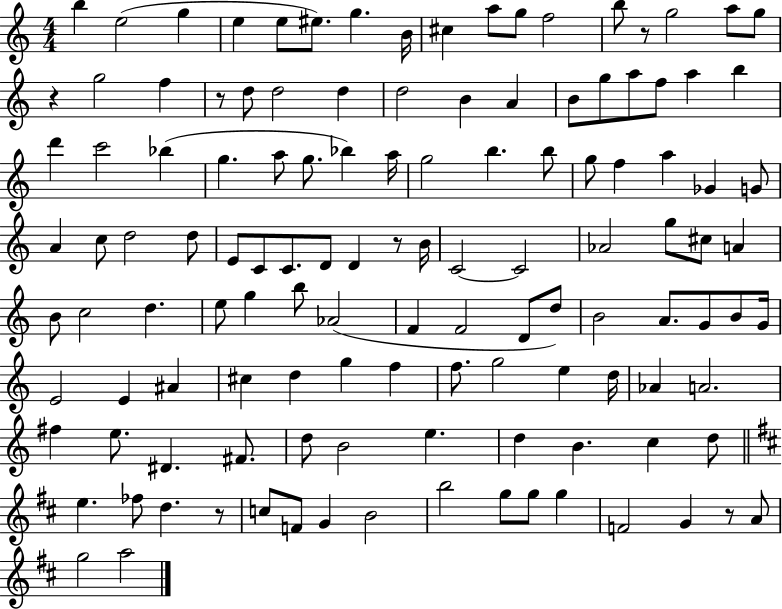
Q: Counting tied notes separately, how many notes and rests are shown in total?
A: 124